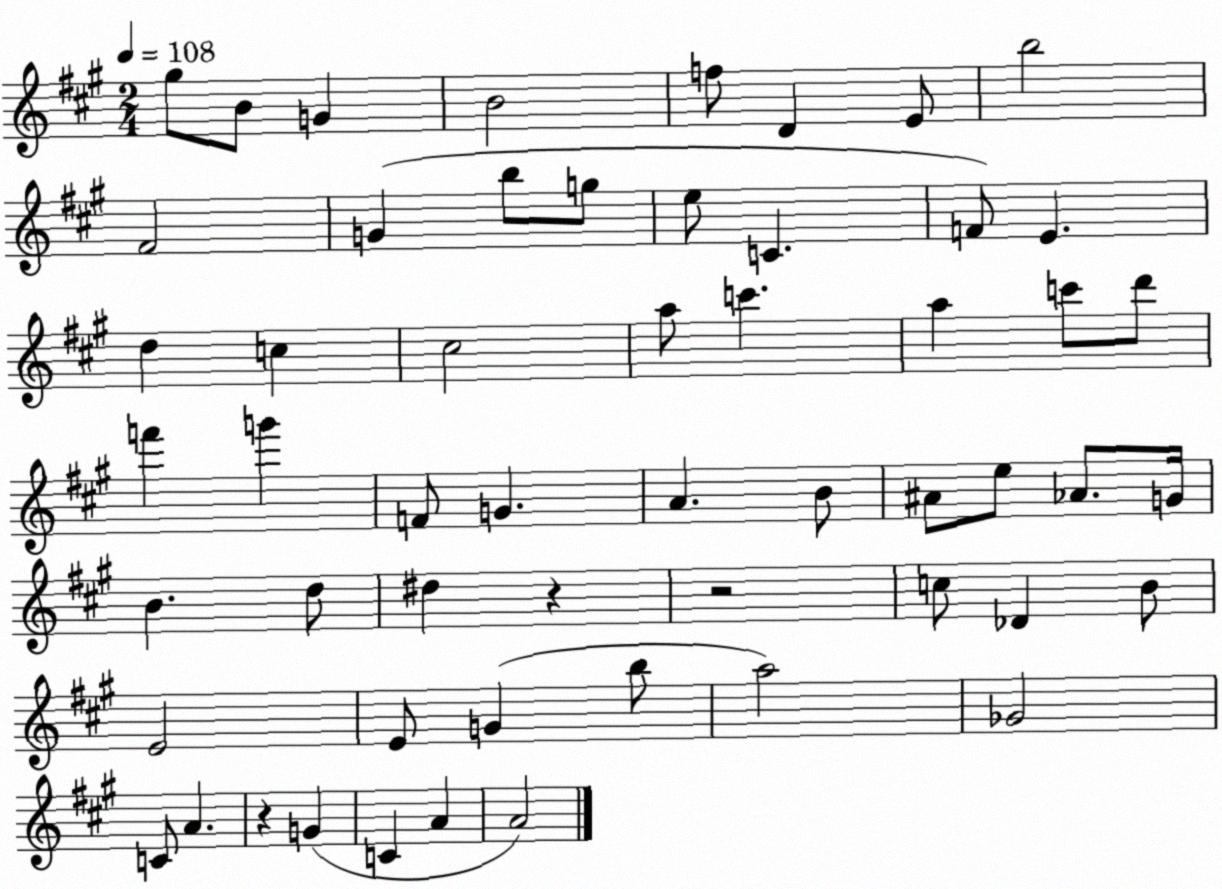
X:1
T:
M:2/4
L:1/8
Q:1/4=108
K:A
g B =G2 | B4 | =f D2 E | b4 |
F4 | (=G2 b =g | e =C3 | =F) E3 |
d2 =c2 | c4 | a =c'3 | a2 =c' d' |
=f'2 =g'2 | =F =G3 | A3 B | ^A e _A3/2 =G/2 |
B3 d | ^d2 z2 | z4 | =c _D2 B |
E4 | E (=G2 b | a4) | _G4 |
=C A3 | z2 (=G2 | =C2 A2 | A4) |]